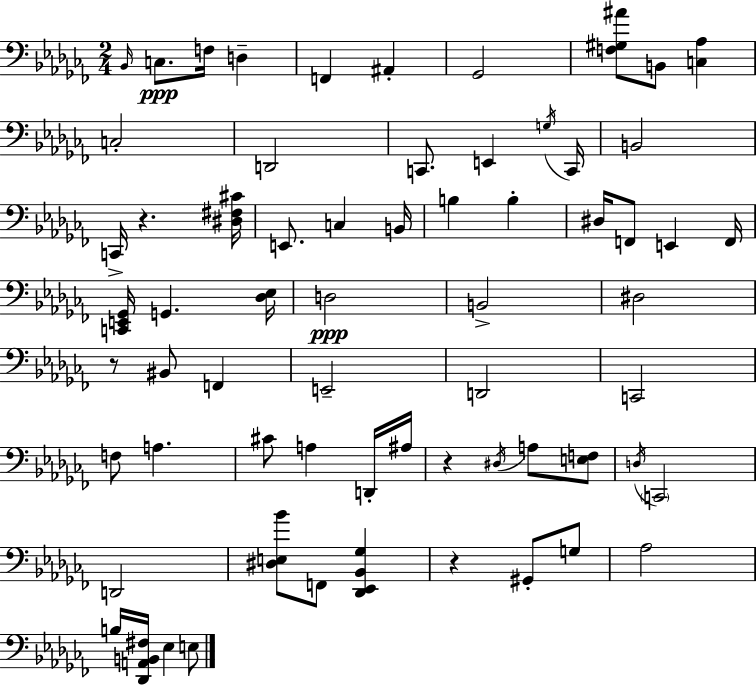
X:1
T:
M:2/4
L:1/8
K:Abm clef=bass
{B,,/2} !ppp!=C,3/2 =F,/2 !tenuto!=D,2 | =F,,2 .^A,,2 | G,,4 | [=F,^G,^A] =B,, [=C,_A,]2 |
.=C,4 | =D,,4 | =C,,3/2 =E,,2 {/=G,/2} =C,,/2 | =B,,4 |
!accent!=C,,/2 z3 [^D,^F,^C]/2 | =E,,3/2 =C,2 =B,,/2 | =B,2 .=B,2 | ^D,/2 =F,, =E,,2 =F,,/2 |
[=C,,=E,,G,,]/2 =G,,3 [D,_E,]/2 | !ppp!=D,4 | !accent!=B,,4 | ^D,4 |
z ^B,, =F,,2 | !tenuto!=E,,4 | =D,,4 | =C,,4 |
=F, =A,3 | ^C =A,2 .=D,,/2 ^A,/2 | z2 {/^D,/2} =A, [=E,=F,] | {/=D,/2} =C,,4 |
=D,,4 | [^D,=E,B] =F,, [_D,,_E,,B,,G,]2 | z2 .^G,, =G, | A,4 |
=B,/2 [D,,=A,,=B,,^F,]/2 E,2 =E, |]